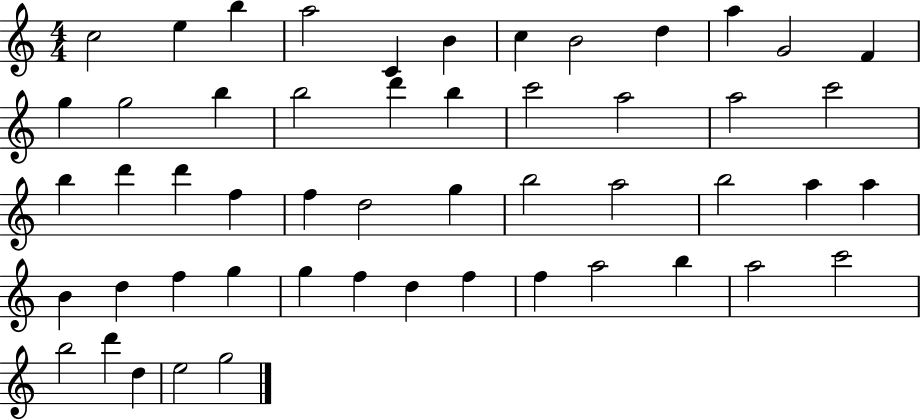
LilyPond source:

{
  \clef treble
  \numericTimeSignature
  \time 4/4
  \key c \major
  c''2 e''4 b''4 | a''2 c'4 b'4 | c''4 b'2 d''4 | a''4 g'2 f'4 | \break g''4 g''2 b''4 | b''2 d'''4 b''4 | c'''2 a''2 | a''2 c'''2 | \break b''4 d'''4 d'''4 f''4 | f''4 d''2 g''4 | b''2 a''2 | b''2 a''4 a''4 | \break b'4 d''4 f''4 g''4 | g''4 f''4 d''4 f''4 | f''4 a''2 b''4 | a''2 c'''2 | \break b''2 d'''4 d''4 | e''2 g''2 | \bar "|."
}